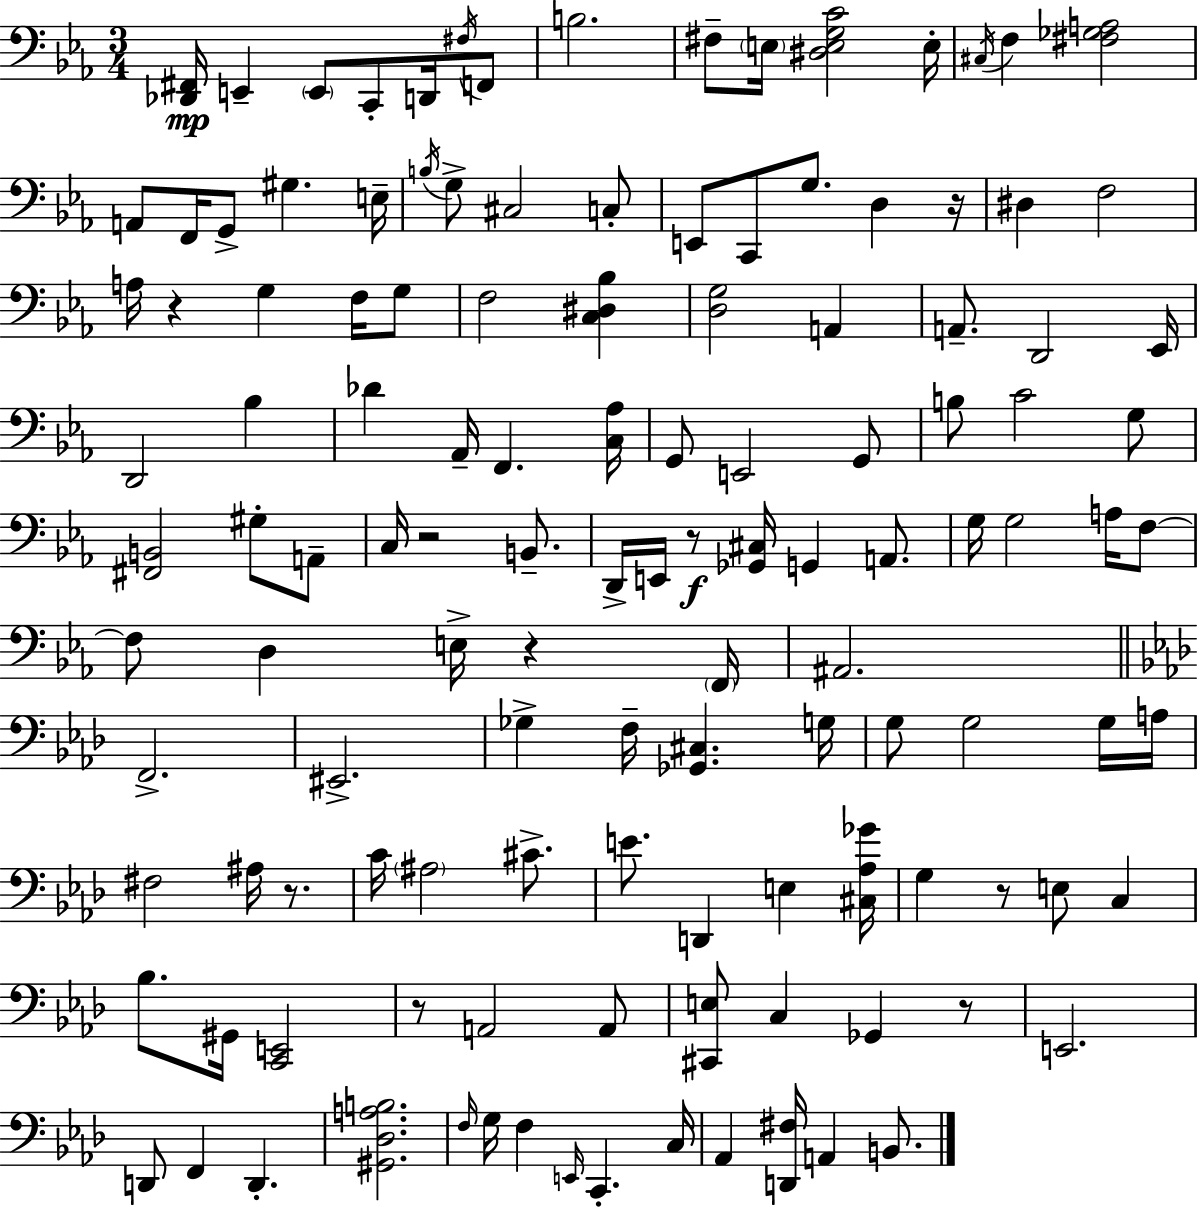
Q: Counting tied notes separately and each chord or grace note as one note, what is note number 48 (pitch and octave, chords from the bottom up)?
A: G2